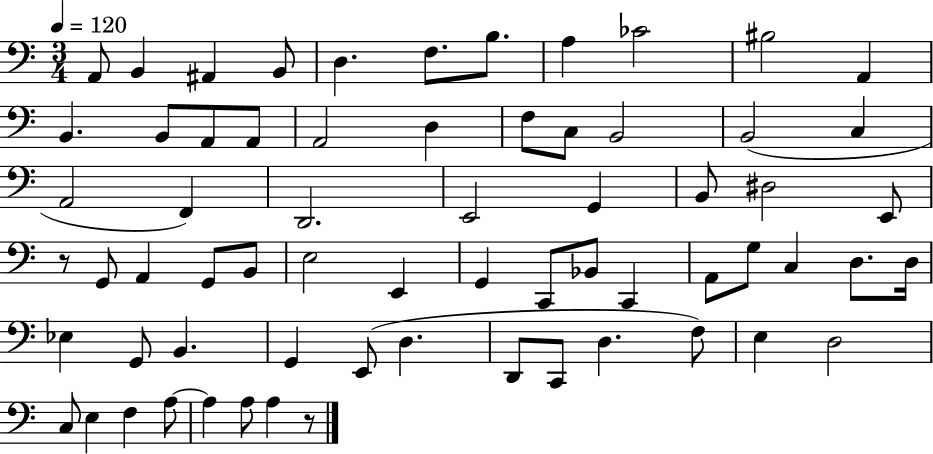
A2/e B2/q A#2/q B2/e D3/q. F3/e. B3/e. A3/q Cb4/h B#3/h A2/q B2/q. B2/e A2/e A2/e A2/h D3/q F3/e C3/e B2/h B2/h C3/q A2/h F2/q D2/h. E2/h G2/q B2/e D#3/h E2/e R/e G2/e A2/q G2/e B2/e E3/h E2/q G2/q C2/e Bb2/e C2/q A2/e G3/e C3/q D3/e. D3/s Eb3/q G2/e B2/q. G2/q E2/e D3/q. D2/e C2/e D3/q. F3/e E3/q D3/h C3/e E3/q F3/q A3/e A3/q A3/e A3/q R/e